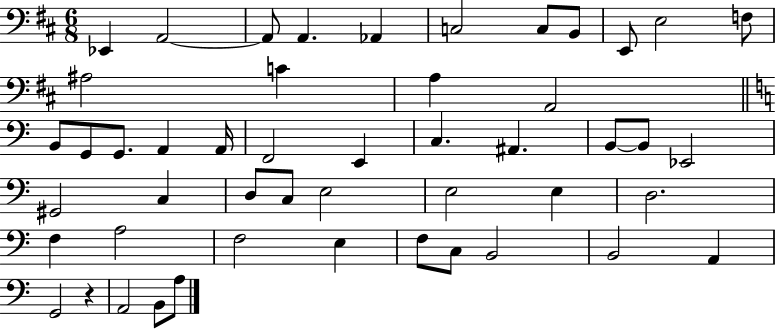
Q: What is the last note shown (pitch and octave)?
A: A3